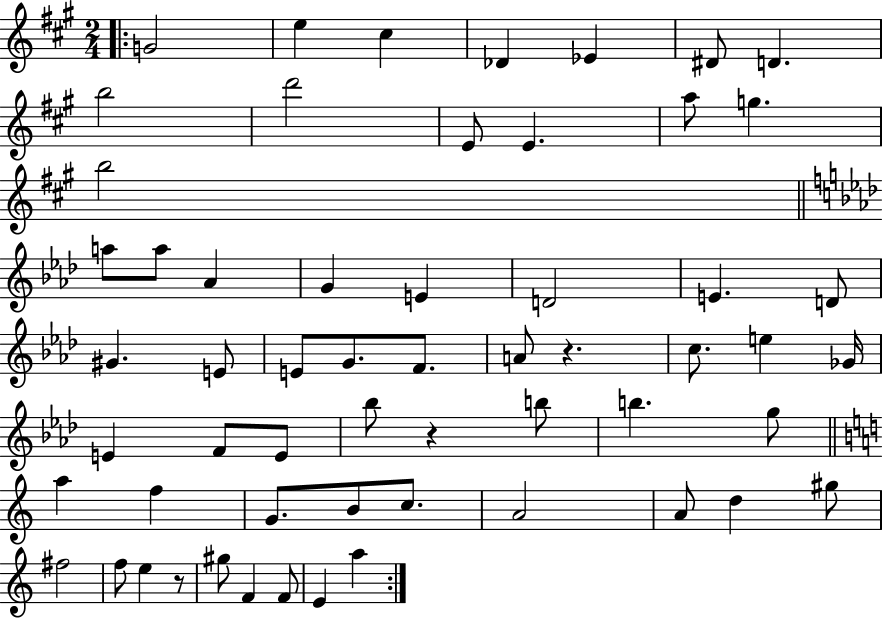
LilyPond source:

{
  \clef treble
  \numericTimeSignature
  \time 2/4
  \key a \major
  \repeat volta 2 { \bar ".|:" g'2 | e''4 cis''4 | des'4 ees'4 | dis'8 d'4. | \break b''2 | d'''2 | e'8 e'4. | a''8 g''4. | \break b''2 | \bar "||" \break \key f \minor a''8 a''8 aes'4 | g'4 e'4 | d'2 | e'4. d'8 | \break gis'4. e'8 | e'8 g'8. f'8. | a'8 r4. | c''8. e''4 ges'16 | \break e'4 f'8 e'8 | bes''8 r4 b''8 | b''4. g''8 | \bar "||" \break \key a \minor a''4 f''4 | g'8. b'8 c''8. | a'2 | a'8 d''4 gis''8 | \break fis''2 | f''8 e''4 r8 | gis''8 f'4 f'8 | e'4 a''4 | \break }
}